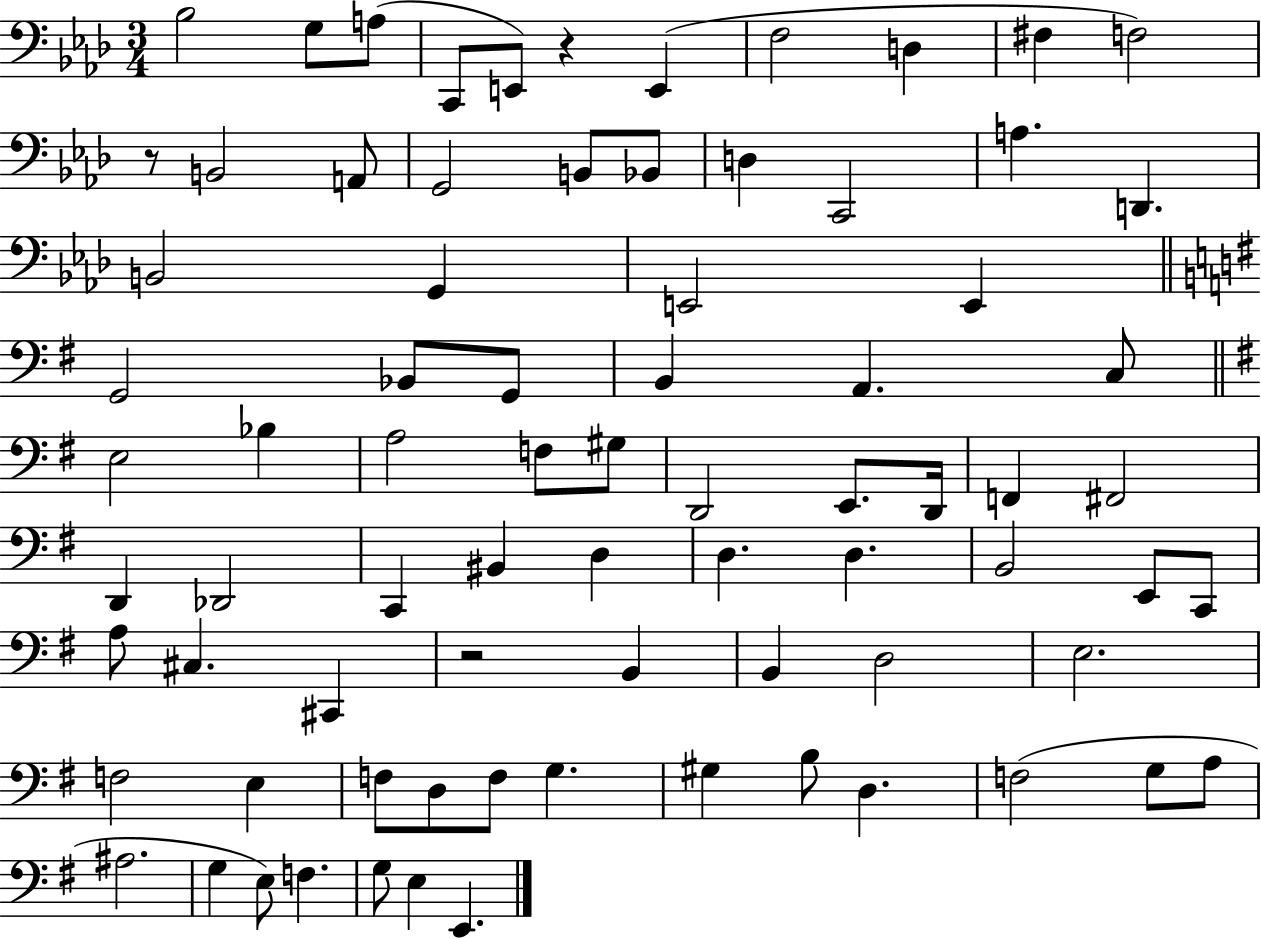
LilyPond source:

{
  \clef bass
  \numericTimeSignature
  \time 3/4
  \key aes \major
  bes2 g8 a8( | c,8 e,8) r4 e,4( | f2 d4 | fis4 f2) | \break r8 b,2 a,8 | g,2 b,8 bes,8 | d4 c,2 | a4. d,4. | \break b,2 g,4 | e,2 e,4 | \bar "||" \break \key g \major g,2 bes,8 g,8 | b,4 a,4. c8 | \bar "||" \break \key e \minor e2 bes4 | a2 f8 gis8 | d,2 e,8. d,16 | f,4 fis,2 | \break d,4 des,2 | c,4 bis,4 d4 | d4. d4. | b,2 e,8 c,8 | \break a8 cis4. cis,4 | r2 b,4 | b,4 d2 | e2. | \break f2 e4 | f8 d8 f8 g4. | gis4 b8 d4. | f2( g8 a8 | \break ais2. | g4 e8) f4. | g8 e4 e,4. | \bar "|."
}